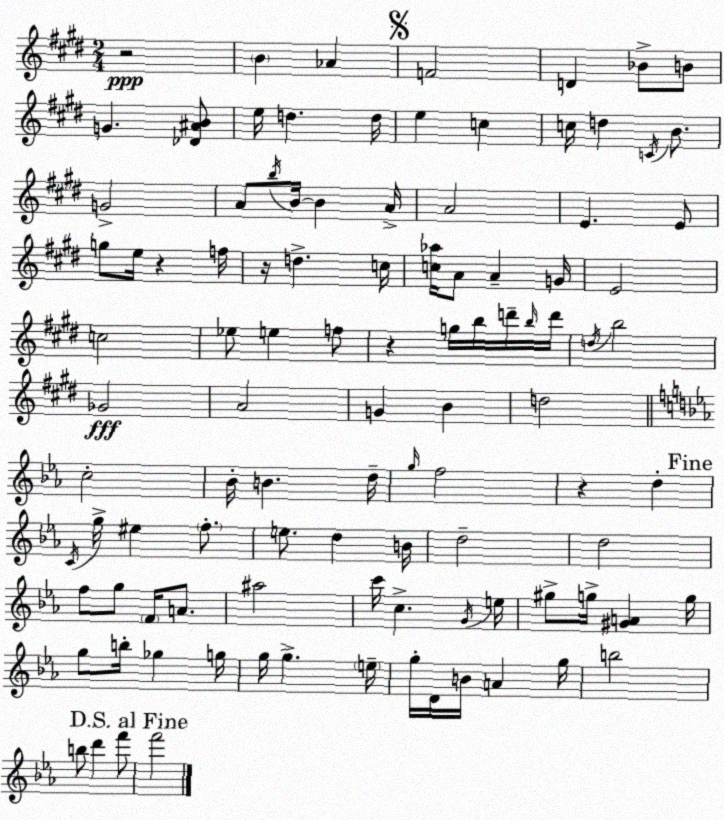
X:1
T:
M:2/4
L:1/8
K:E
!ppp!z4 | B2 _A2 !segno!| =F4 | =D2 !accent!_B =B |
=G3 [_D^AB] | e/2 =d3 =d/2 | e2 =c2 | =c/2 =d2 {/=C/2} B3/2 |
!accent!=G4 | A {/b/2} B/2- B2 !accent!A/2 | A4 | E3 E |
=g e/2 z2 =f/2 | z/2 !accent!=d3 =c/2 | [=c_a]/2 =A !tenuto!=A2 =G/2 | E4 |
=c4 | _e =e2 =f | z2 =g/2 b/2 !tenuto!=d'/2 {b/2} =d'/2 | {/=d/2} b4 |
!fff!_G4 | A4 | =G2 B2 | =d4 ||
K:Eb
.c4 | .B/2 =B3 !tenuto!d/2 | {g/2} f4 | z2 .d2 "^Fine"|
{/C/2} !accent!g/2 ^e2 .f3/2 | =e3/2 d2 =B/2 | !tenuto!d4 | d4 |
f g F/2 =A3/2 | ^a4 | c'/2 !accent!c3 {/G/2} =e/2 | !accent!^g !accent!=g/2 [^G=A]2 =g/2 |
g .=b/2 _g2 =g/2 | g/2 !accent!g3 !tenuto!=e/2 | .g/2 D/2 =B/2 =A2 g/2 | =b4 |
=b d'2 f' | f'4 "^D.S. al Fine"|]